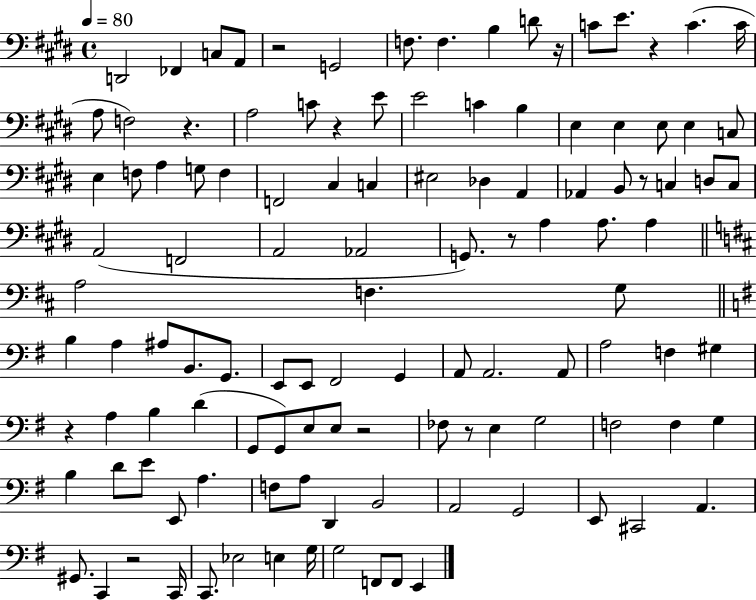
{
  \clef bass
  \time 4/4
  \defaultTimeSignature
  \key e \major
  \tempo 4 = 80
  d,2 fes,4 c8 a,8 | r2 g,2 | f8. f4. b4 d'8 r16 | c'8 e'8. r4 c'4.( c'16 | \break a8 f2) r4. | a2 c'8 r4 e'8 | e'2 c'4 b4 | e4 e4 e8 e4 c8 | \break e4 f8 a4 g8 f4 | f,2 cis4 c4 | eis2 des4 a,4 | aes,4 b,8 r8 c4 d8 c8 | \break a,2( f,2 | a,2 aes,2 | g,8.) r8 a4 a8. a4 | \bar "||" \break \key b \minor a2 f4. g8 | \bar "||" \break \key g \major b4 a4 ais8 b,8. g,8. | e,8 e,8 fis,2 g,4 | a,8 a,2. a,8 | a2 f4 gis4 | \break r4 a4 b4 d'4( | g,8 g,8) e8 e8 r2 | fes8 r8 e4 g2 | f2 f4 g4 | \break b4 d'8 e'8 e,8 a4. | f8 a8 d,4 b,2 | a,2 g,2 | e,8 cis,2 a,4. | \break gis,8. c,4 r2 c,16 | c,8. ees2 e4 g16 | g2 f,8 f,8 e,4 | \bar "|."
}